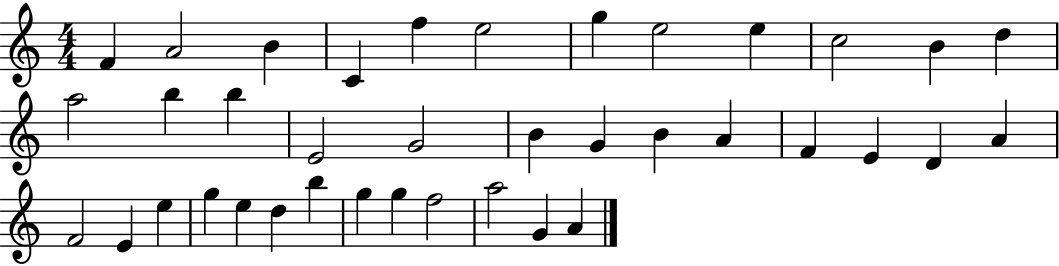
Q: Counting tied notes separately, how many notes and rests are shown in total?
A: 38